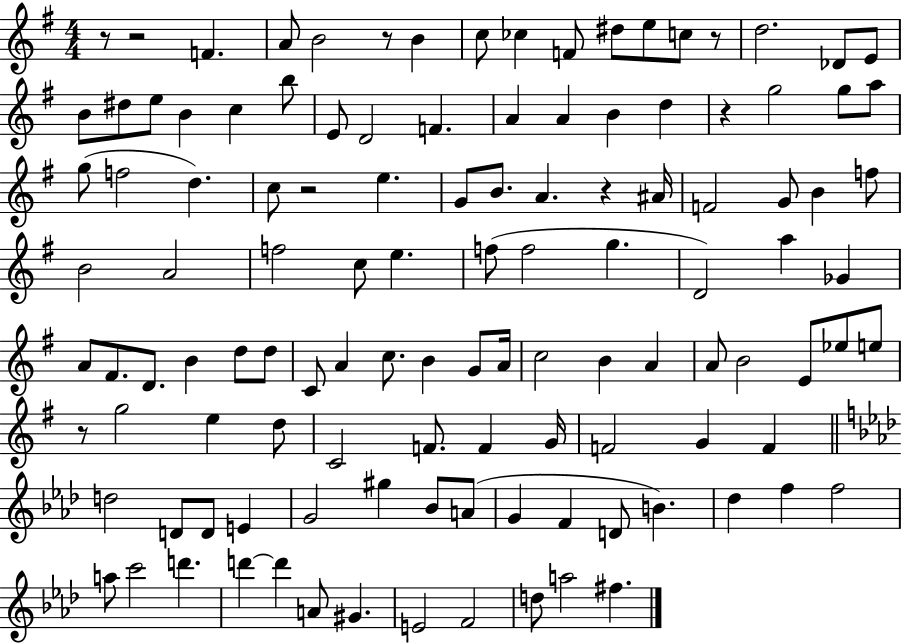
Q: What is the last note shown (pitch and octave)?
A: F#5